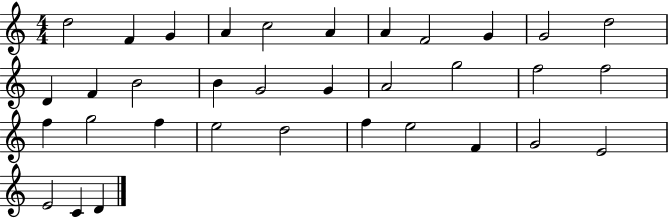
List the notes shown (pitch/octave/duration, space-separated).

D5/h F4/q G4/q A4/q C5/h A4/q A4/q F4/h G4/q G4/h D5/h D4/q F4/q B4/h B4/q G4/h G4/q A4/h G5/h F5/h F5/h F5/q G5/h F5/q E5/h D5/h F5/q E5/h F4/q G4/h E4/h E4/h C4/q D4/q